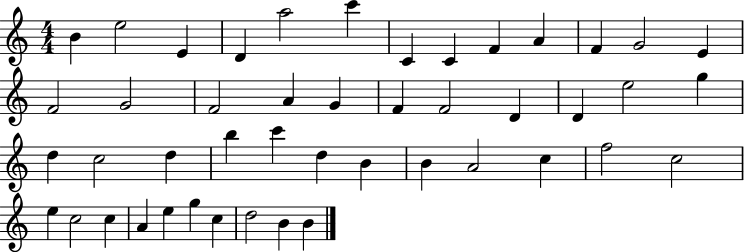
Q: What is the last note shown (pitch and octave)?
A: B4